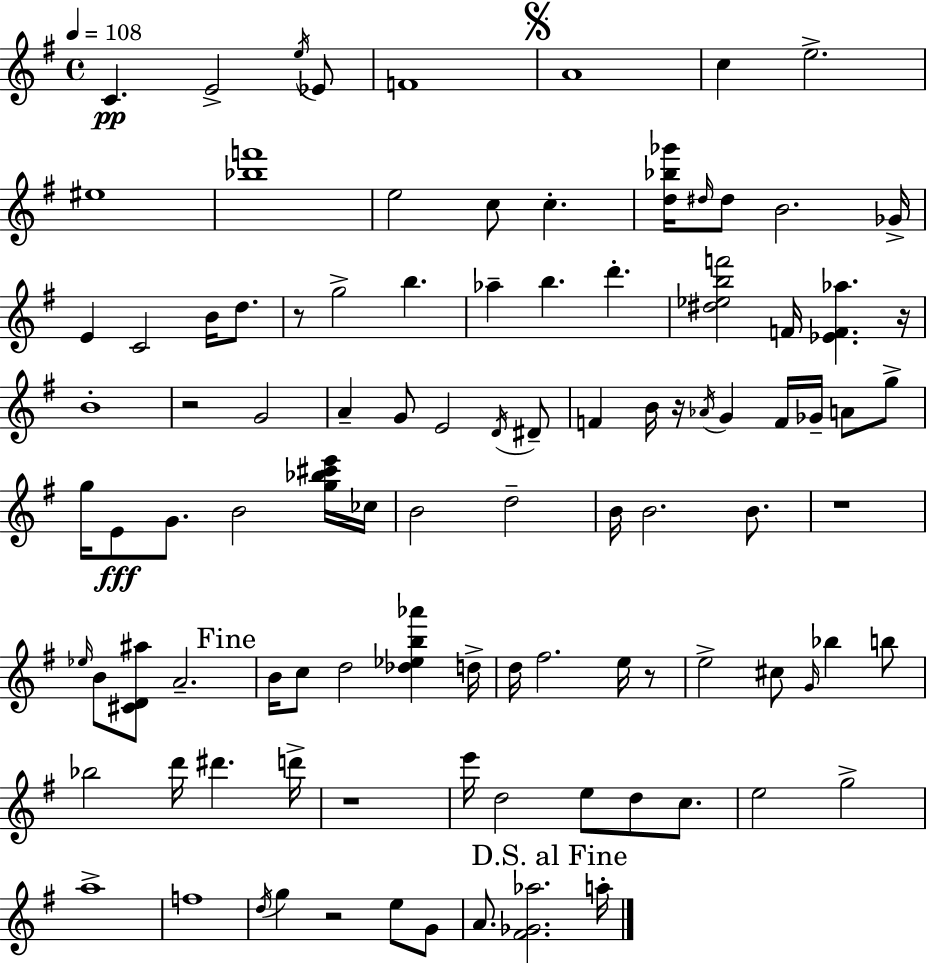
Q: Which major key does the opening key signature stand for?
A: G major